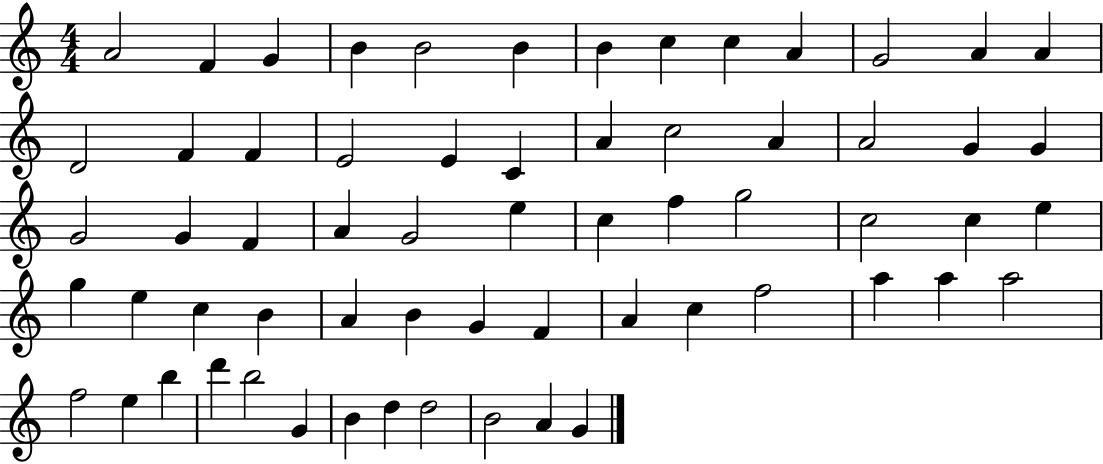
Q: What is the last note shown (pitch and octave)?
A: G4